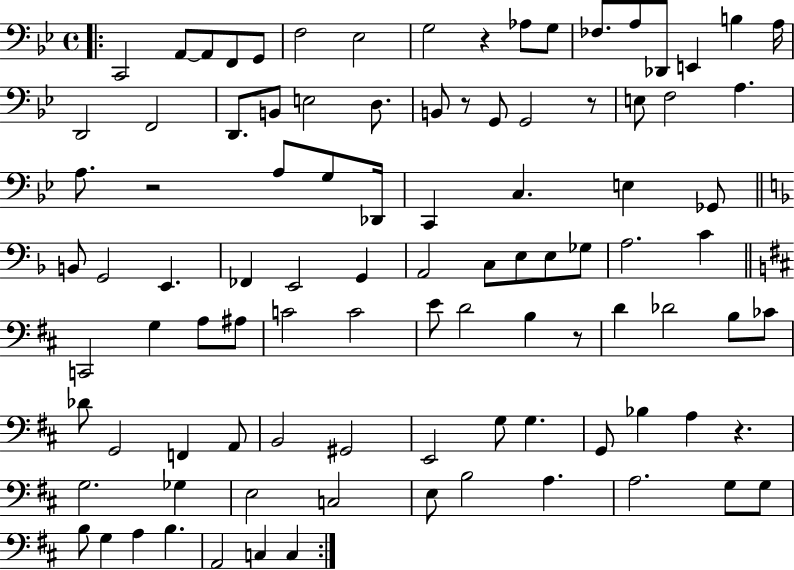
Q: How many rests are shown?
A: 6